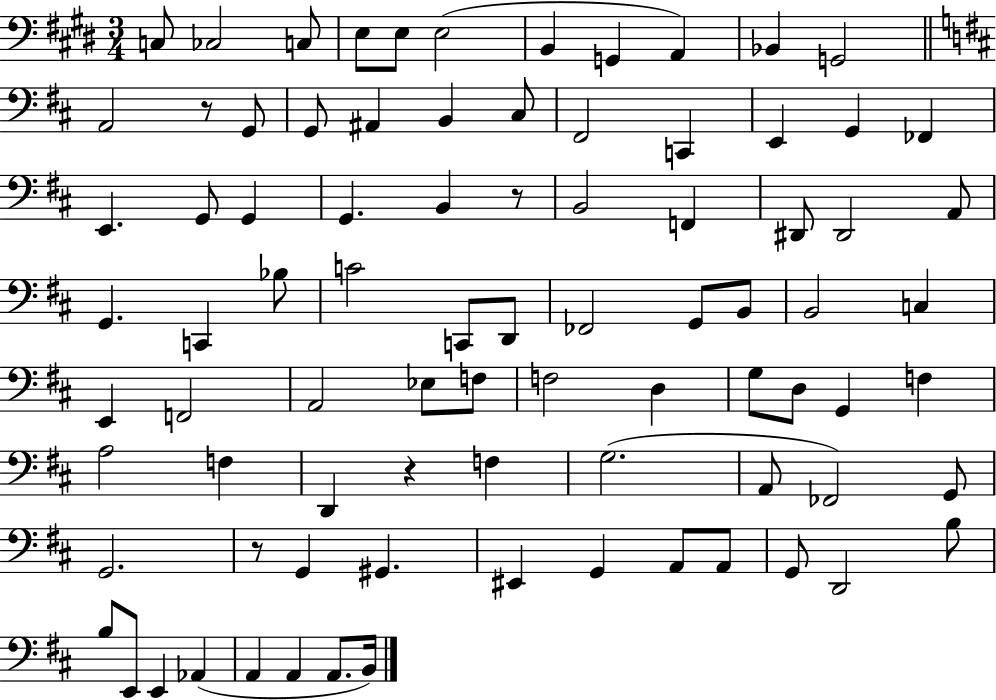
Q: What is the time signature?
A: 3/4